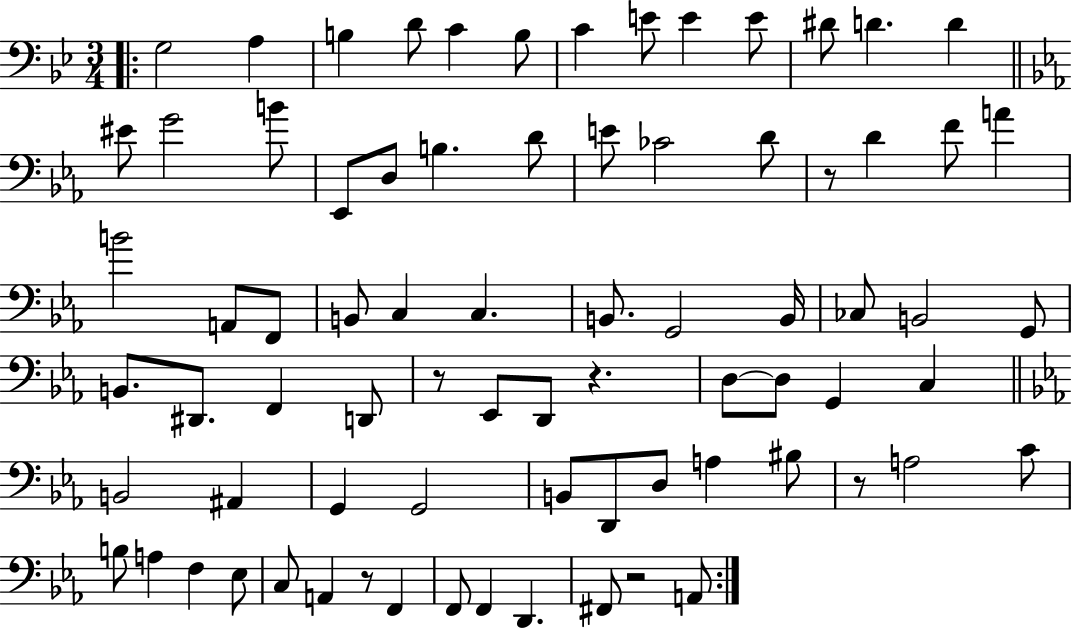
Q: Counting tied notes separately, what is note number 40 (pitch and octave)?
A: D#2